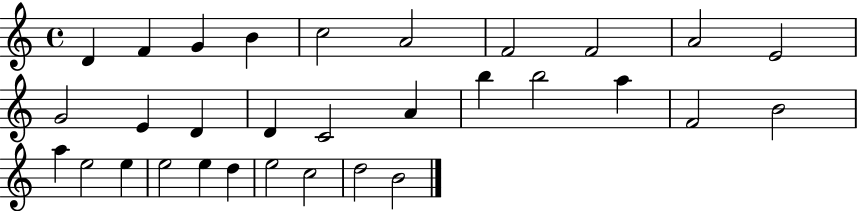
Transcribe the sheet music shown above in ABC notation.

X:1
T:
M:C
L:1/8
K:C
D2 F2 G2 B2 | c4 A4 | F4 F4 | A4 E4 |
G4 E2 D2 | D2 C4 A2 | b2 b4 a2 | F4 B4 |
a2 e4 e2 | e4 e2 d2 | e4 c4 | d4 B4 |]